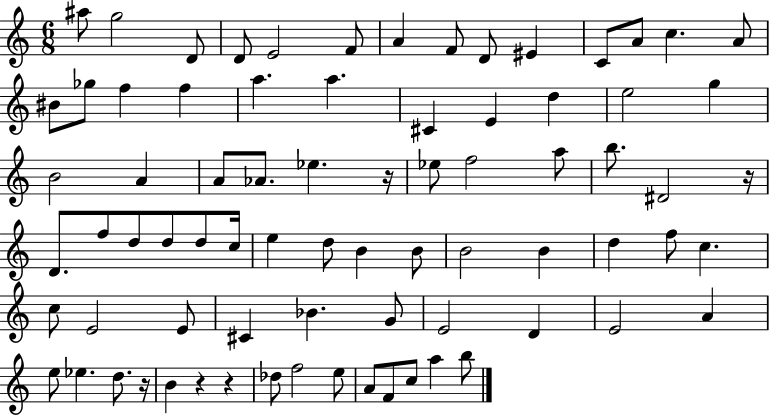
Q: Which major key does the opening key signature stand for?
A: C major